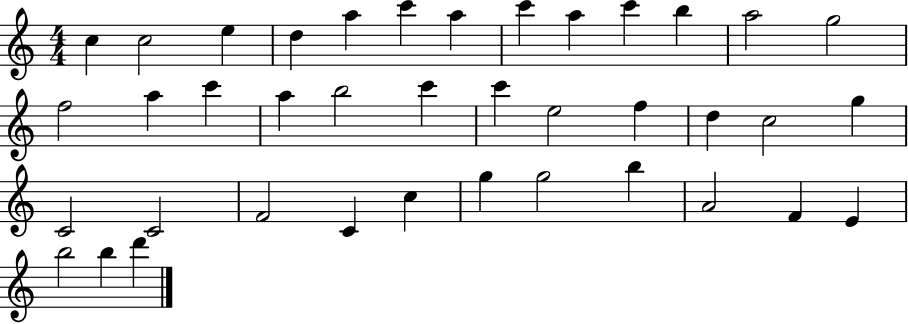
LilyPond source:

{
  \clef treble
  \numericTimeSignature
  \time 4/4
  \key c \major
  c''4 c''2 e''4 | d''4 a''4 c'''4 a''4 | c'''4 a''4 c'''4 b''4 | a''2 g''2 | \break f''2 a''4 c'''4 | a''4 b''2 c'''4 | c'''4 e''2 f''4 | d''4 c''2 g''4 | \break c'2 c'2 | f'2 c'4 c''4 | g''4 g''2 b''4 | a'2 f'4 e'4 | \break b''2 b''4 d'''4 | \bar "|."
}